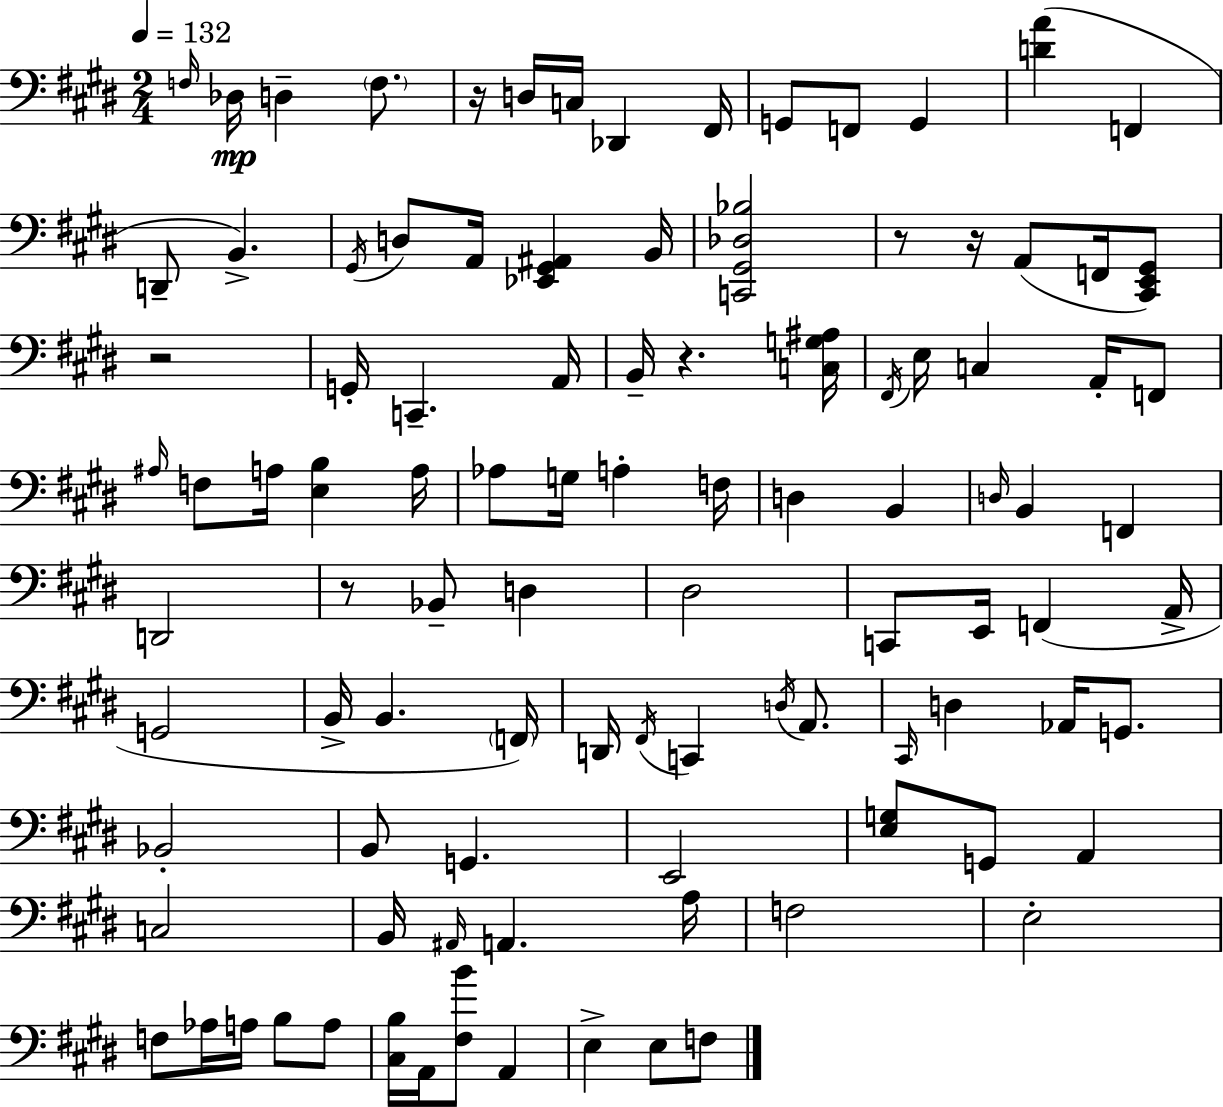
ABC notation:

X:1
T:
M:2/4
L:1/8
Q:1/4=132
K:E clef=bass
{=F,/2} !mp!_D,/2 !tenuto!=D,2 =F,3/2 | z/2 =D,/2 =C,/2 _D,,2 F,,/2 | =G,, =F,, =G,,2 | ([=DA]2 =F,,2 |
!tenuto!=D,, !accent!B,,3) | {/G,,/2} =D, A,,/2 [_E,,G,,^A,,]2 B,,/2 | [=C,,G,,_D,_B,]4 | z z/2 (A,, =F,,/2 [C,,E,,G,,]) |
z4 | .=G,,/2 !tenuto!=C,,3 A,,/2 | !tenuto!B,,/2 z3 [=C,=G,^A,]/2 | {/F,,/2} E,/2 =C,2 .A,,/2 =F,, |
{^A,/2} =F, =A,/2 [E,B,]2 =A,/2 | _A, =G,/2 .=A,2 =F,/2 | =D,2 B,,2 | {=D,/2} B,,2 =F,,2 |
=D,,4 | z !tenuto!_B,, =D,2 | D,4 | =C,, E,,/2 (=F,,2 !accent!A,,/2 |
=G,,4 | !accent!B,,/2 B,,3 =F,,/2) | =D,,/2 {/F,,/2} =C,,2 {/=D,/2} A,,3/2 | {C,,/2} =D,2 _A,,/2 =G,,3/2 |
._B,,4 | B,, =G,,3 | E,,4 | [E,=G,] =G,, A,,2 |
=C,4 | B,,/2 {^A,,/2} =A,,3 =A,/2 | =F,4 | .E,4 |
=F, _A,/2 =A,/2 B, =A, | [C,B,]/2 A,,/2 [F,B] A,,2 | !accent!E,2 E, =F, |]